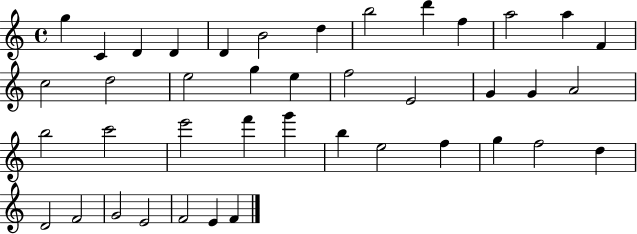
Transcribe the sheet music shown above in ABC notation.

X:1
T:
M:C
L:1/8
K:C
g2 C2 D2 D2 | D2 B4 d2 | b4 d'2 f2 | a4 a2 F2 |
c4 d4 | e4 g2 e2 | f4 E4 | G2 G2 A4 |
b4 c'4 | e'4 f'2 g'2 | b2 e4 f2 | g2 f4 d2 |
D4 F4 | G4 E4 | F4 E2 F2 |]